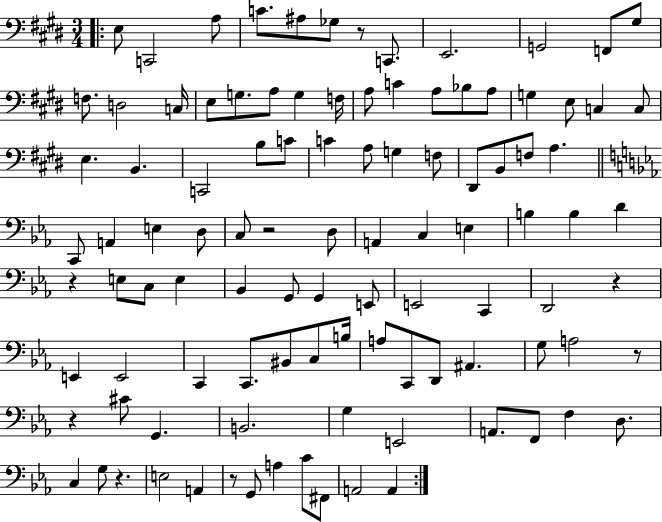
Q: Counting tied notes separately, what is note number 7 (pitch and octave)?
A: C2